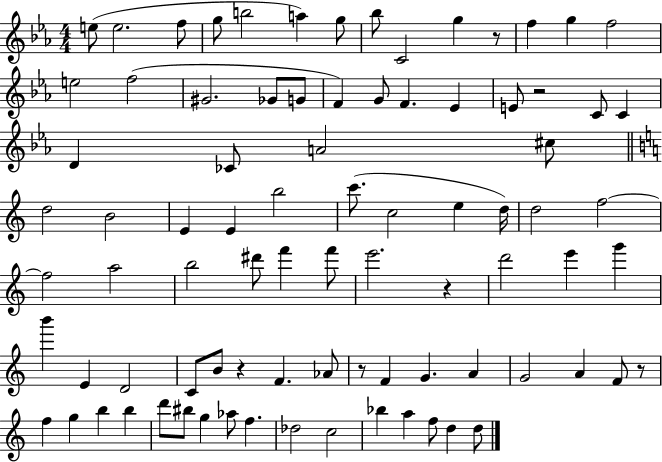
E5/e E5/h. F5/e G5/e B5/h A5/q G5/e Bb5/e C4/h G5/q R/e F5/q G5/q F5/h E5/h F5/h G#4/h. Gb4/e G4/e F4/q G4/e F4/q. Eb4/q E4/e R/h C4/e C4/q D4/q Cb4/e A4/h C#5/e D5/h B4/h E4/q E4/q B5/h C6/e. C5/h E5/q D5/s D5/h F5/h F5/h A5/h B5/h D#6/e F6/q F6/e E6/h. R/q D6/h E6/q G6/q B6/q E4/q D4/h C4/e B4/e R/q F4/q. Ab4/e R/e F4/q G4/q. A4/q G4/h A4/q F4/e R/e F5/q G5/q B5/q B5/q D6/e B#5/e G5/q Ab5/e F5/q. Db5/h C5/h Bb5/q A5/q F5/e D5/q D5/e